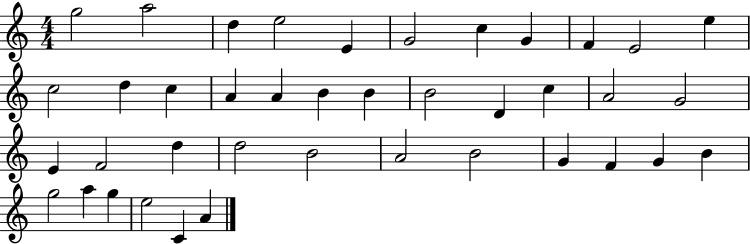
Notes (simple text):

G5/h A5/h D5/q E5/h E4/q G4/h C5/q G4/q F4/q E4/h E5/q C5/h D5/q C5/q A4/q A4/q B4/q B4/q B4/h D4/q C5/q A4/h G4/h E4/q F4/h D5/q D5/h B4/h A4/h B4/h G4/q F4/q G4/q B4/q G5/h A5/q G5/q E5/h C4/q A4/q